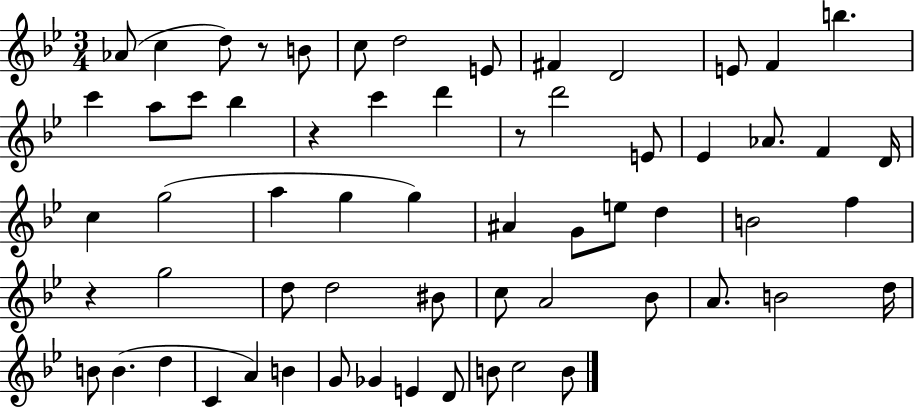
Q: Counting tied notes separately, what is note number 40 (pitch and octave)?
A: C5